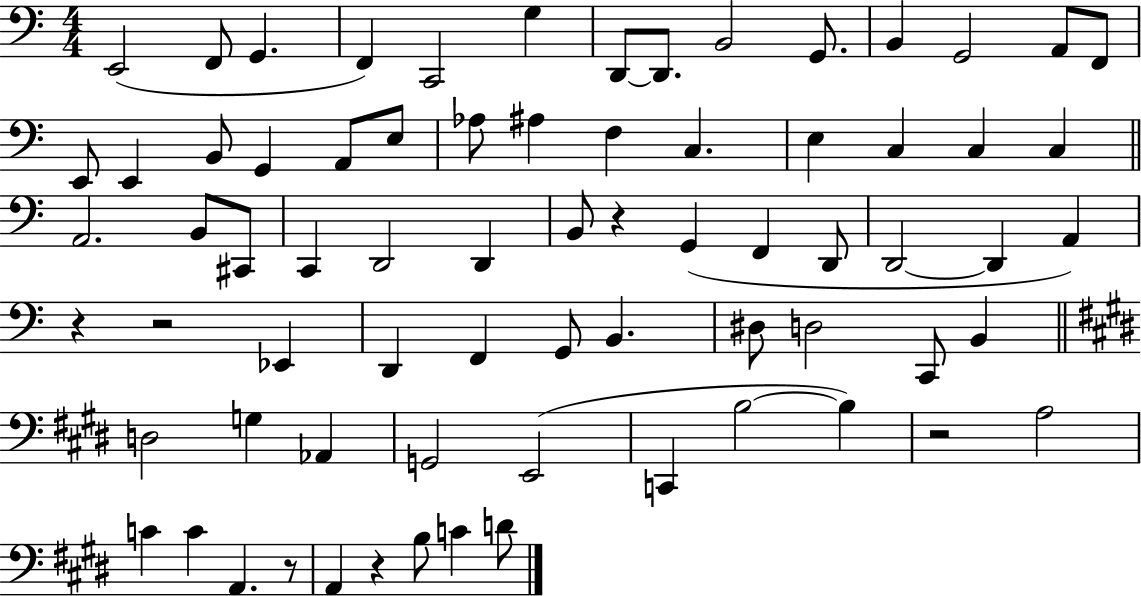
E2/h F2/e G2/q. F2/q C2/h G3/q D2/e D2/e. B2/h G2/e. B2/q G2/h A2/e F2/e E2/e E2/q B2/e G2/q A2/e E3/e Ab3/e A#3/q F3/q C3/q. E3/q C3/q C3/q C3/q A2/h. B2/e C#2/e C2/q D2/h D2/q B2/e R/q G2/q F2/q D2/e D2/h D2/q A2/q R/q R/h Eb2/q D2/q F2/q G2/e B2/q. D#3/e D3/h C2/e B2/q D3/h G3/q Ab2/q G2/h E2/h C2/q B3/h B3/q R/h A3/h C4/q C4/q A2/q. R/e A2/q R/q B3/e C4/q D4/e